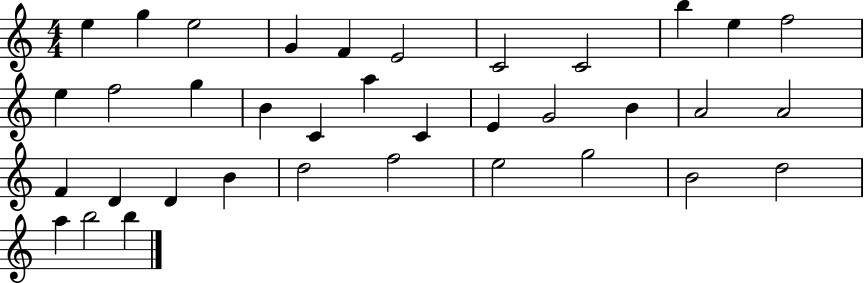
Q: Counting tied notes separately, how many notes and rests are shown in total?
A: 36